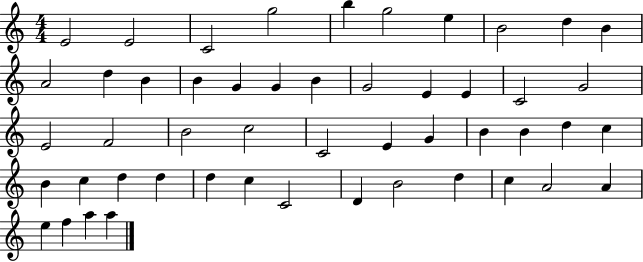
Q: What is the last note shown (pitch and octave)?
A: A5